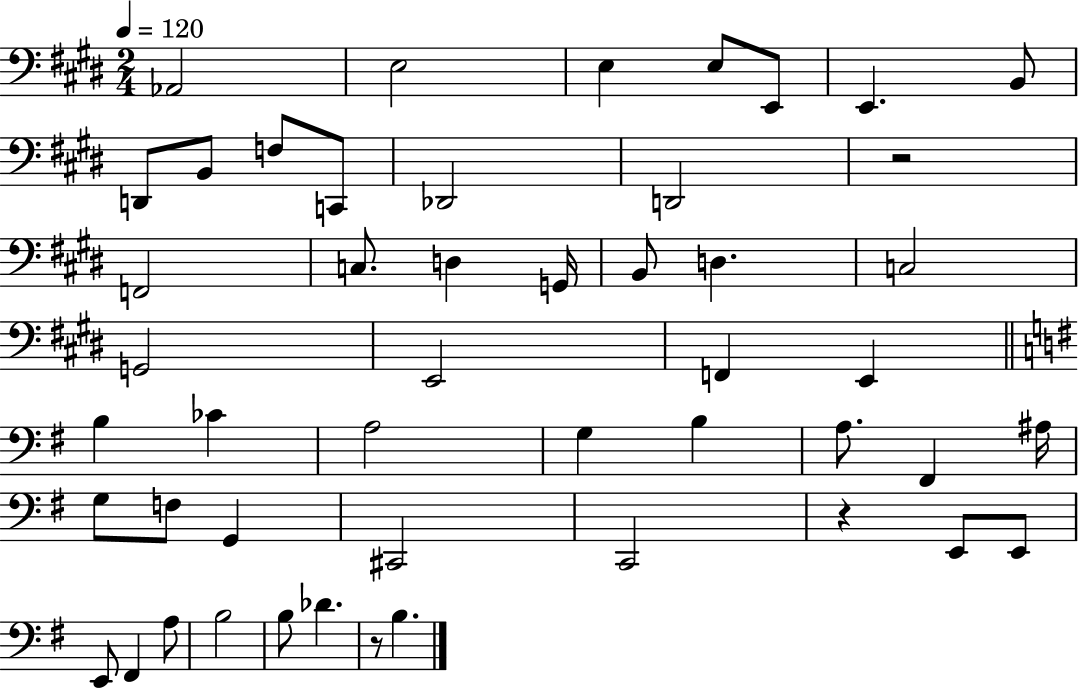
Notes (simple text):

Ab2/h E3/h E3/q E3/e E2/e E2/q. B2/e D2/e B2/e F3/e C2/e Db2/h D2/h R/h F2/h C3/e. D3/q G2/s B2/e D3/q. C3/h G2/h E2/h F2/q E2/q B3/q Cb4/q A3/h G3/q B3/q A3/e. F#2/q A#3/s G3/e F3/e G2/q C#2/h C2/h R/q E2/e E2/e E2/e F#2/q A3/e B3/h B3/e Db4/q. R/e B3/q.